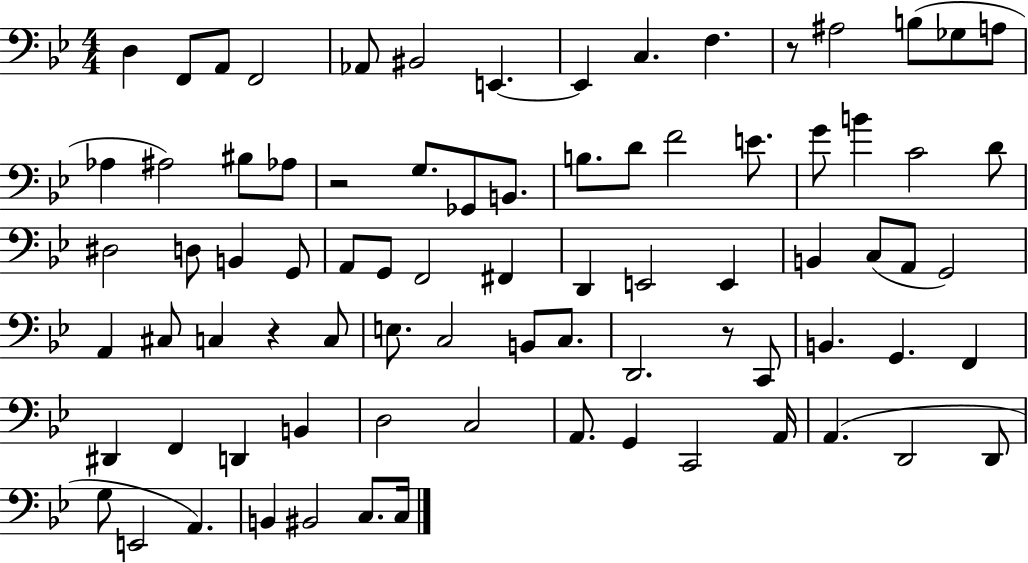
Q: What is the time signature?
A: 4/4